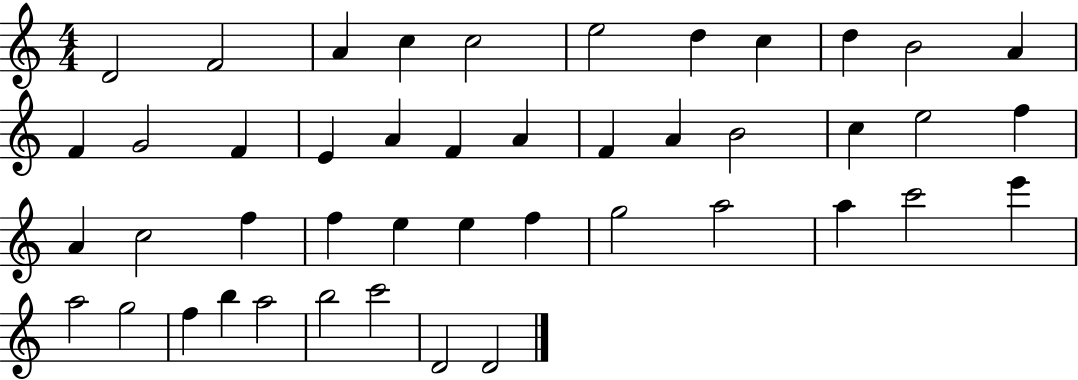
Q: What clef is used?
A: treble